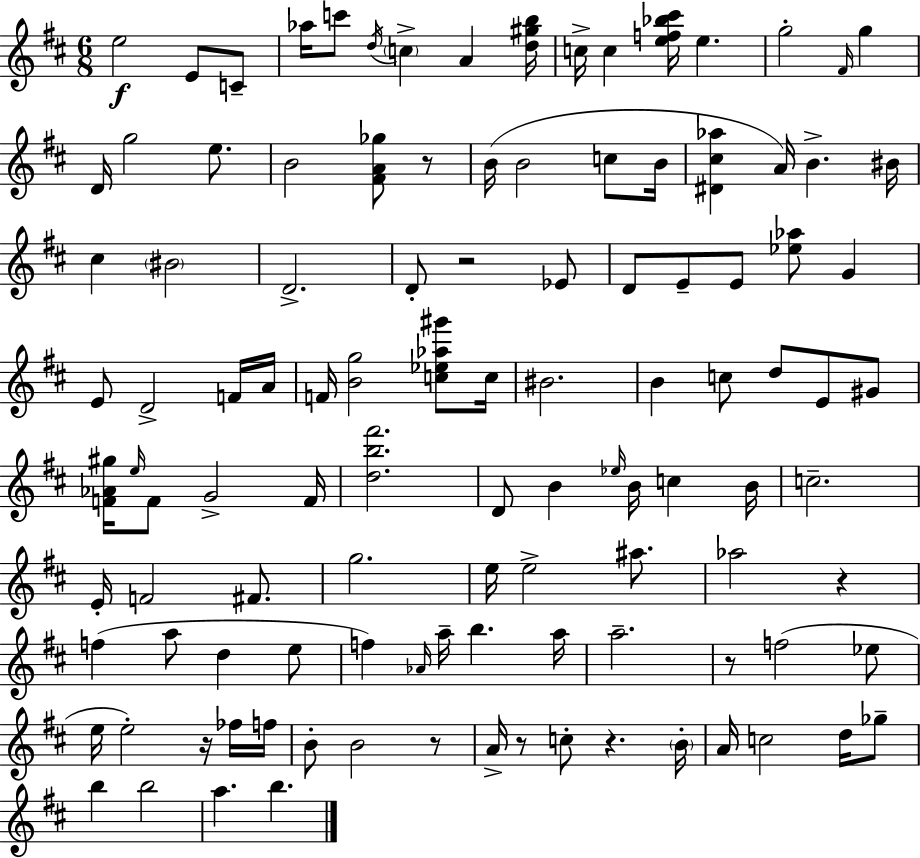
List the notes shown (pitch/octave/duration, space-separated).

E5/h E4/e C4/e Ab5/s C6/e {D5/s} C5/q A4/q [D5,G#5,B5]/s C5/s C5/q [E5,F5,Bb5,C#6]/s E5/q. G5/h {F#4/s} G5/q D4/s G5/h E5/e. B4/h [F#4,A4,Gb5]/e R/e B4/s B4/h C5/e B4/s [D#4,C#5,Ab5]/q A4/s B4/q. B#4/s C#5/q B#4/h D4/h. D4/e R/h Eb4/e D4/e E4/e E4/e [Eb5,Ab5]/e G4/q E4/e D4/h F4/s A4/s F4/s [B4,G5]/h [C5,Eb5,Ab5,G#6]/e C5/s B#4/h. B4/q C5/e D5/e E4/e G#4/e [F4,Ab4,G#5]/s {E5/s} F4/e G4/h F4/s [D5,B5,F#6]/h. D4/e B4/q {Eb5/s} B4/s C5/q B4/s C5/h. E4/s F4/h F#4/e. G5/h. E5/s E5/h A#5/e. Ab5/h R/q F5/q A5/e D5/q E5/e F5/q {Ab4/s} A5/s B5/q. A5/s A5/h. R/e F5/h Eb5/e E5/s E5/h R/s Fb5/s F5/s B4/e B4/h R/e A4/s R/e C5/e R/q. B4/s A4/s C5/h D5/s Gb5/e B5/q B5/h A5/q. B5/q.